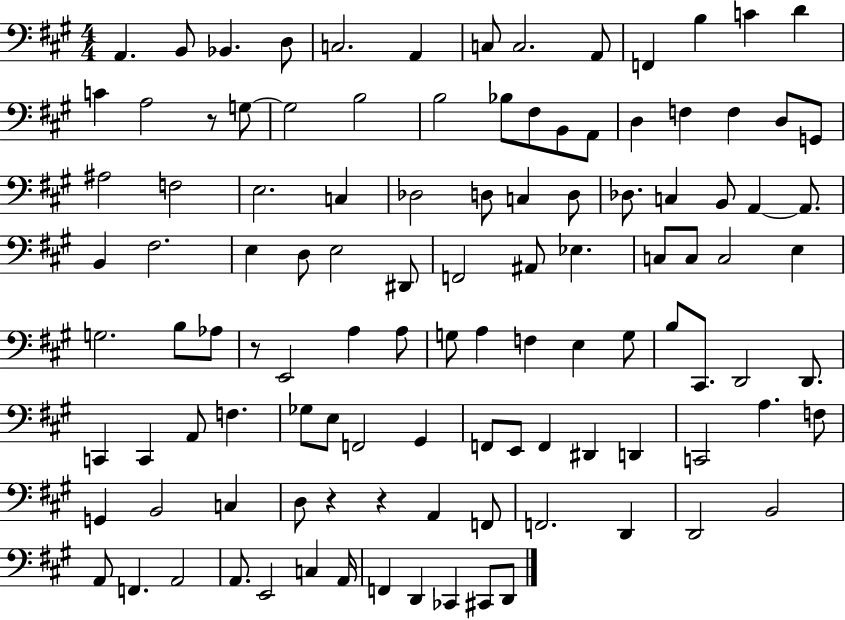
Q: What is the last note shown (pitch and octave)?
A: D2